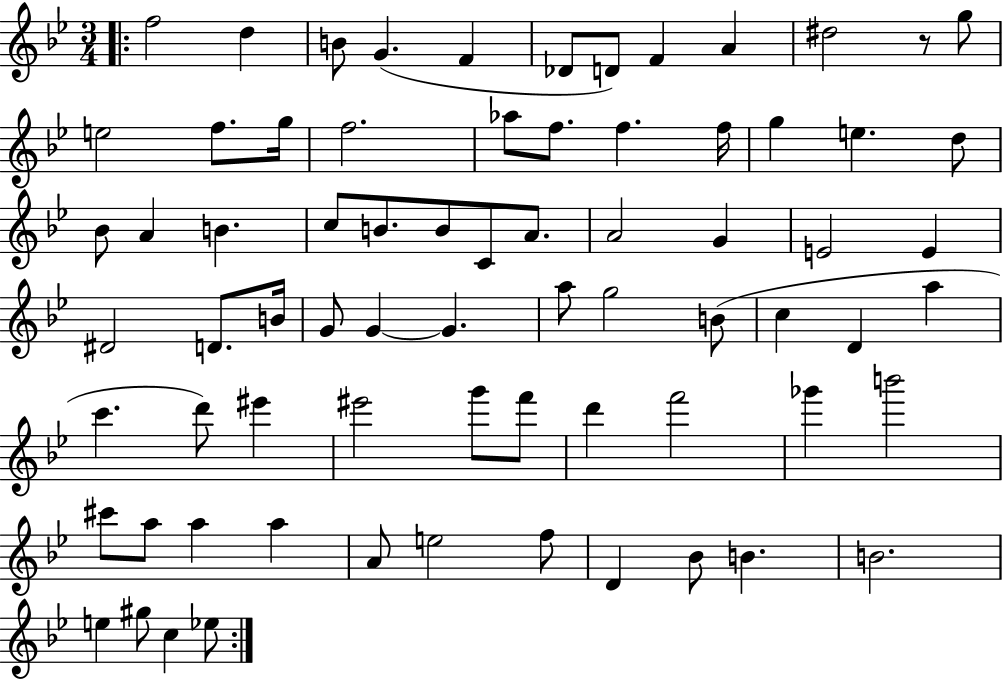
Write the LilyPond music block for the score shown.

{
  \clef treble
  \numericTimeSignature
  \time 3/4
  \key bes \major
  \repeat volta 2 { \bar ".|:" f''2 d''4 | b'8 g'4.( f'4 | des'8 d'8) f'4 a'4 | dis''2 r8 g''8 | \break e''2 f''8. g''16 | f''2. | aes''8 f''8. f''4. f''16 | g''4 e''4. d''8 | \break bes'8 a'4 b'4. | c''8 b'8. b'8 c'8 a'8. | a'2 g'4 | e'2 e'4 | \break dis'2 d'8. b'16 | g'8 g'4~ g'4. | a''8 g''2 b'8( | c''4 d'4 a''4 | \break c'''4. d'''8) eis'''4 | eis'''2 g'''8 f'''8 | d'''4 f'''2 | ges'''4 b'''2 | \break cis'''8 a''8 a''4 a''4 | a'8 e''2 f''8 | d'4 bes'8 b'4. | b'2. | \break e''4 gis''8 c''4 ees''8 | }
}